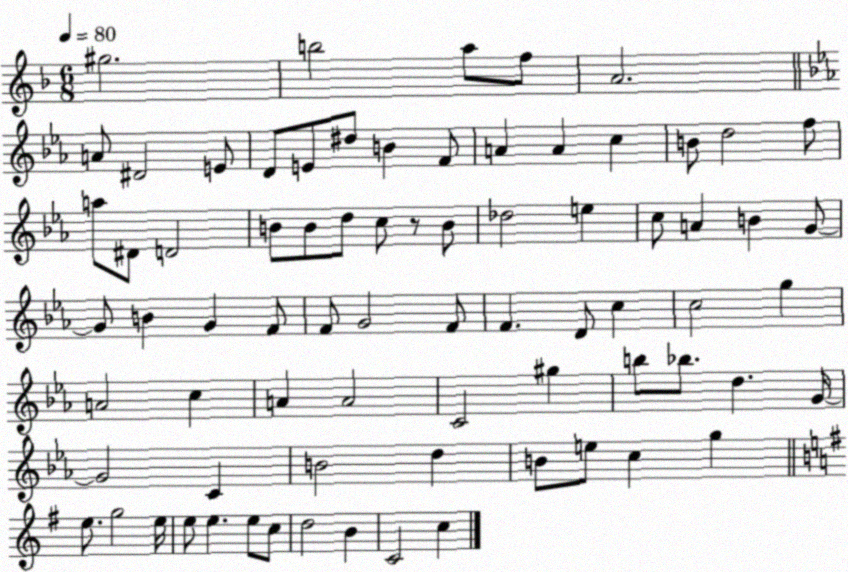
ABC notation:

X:1
T:
M:6/8
L:1/8
Q:1/4=80
K:F
^g6 | =b4 a f | A6 ||
K:Cm
=A ^D4 =E | D =E ^d =B2 F | =A2 =A2 c2 | =B d4 f |
=a ^D =D4 | =B =B d c z =B | _d4 =e2 | c =A2 =B2 G- |
G =B2 G2 F | F G4 F | F3 D c2 | c4 g2 |
=A4 c2 | =A2 =A4 | C4 ^g2 | =b _b3/2 d3 G/2- |
G4 C2 | =B4 d2 | =B =e c2 g2 ||
K:Em
e3/2 g4 e/2 | e e3 e c | d4 B2 | C4 c2 |]